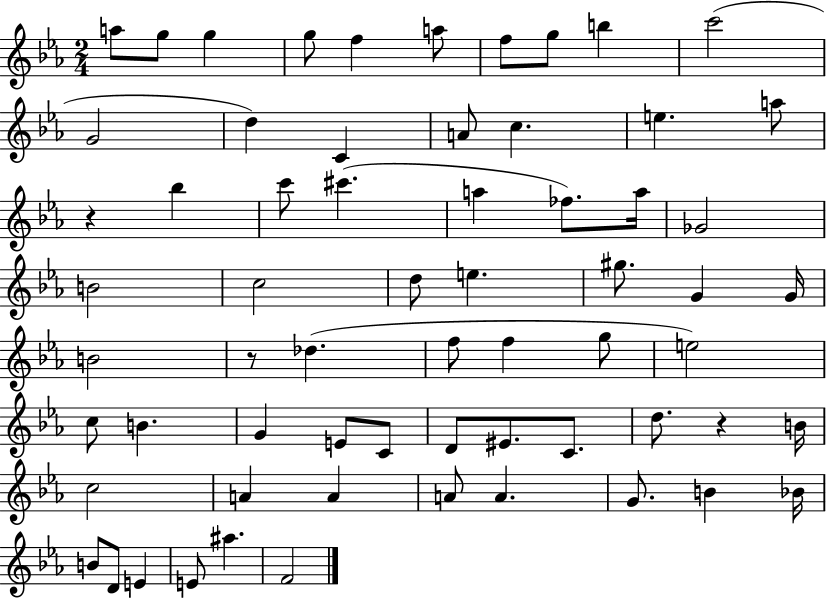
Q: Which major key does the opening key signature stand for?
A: Eb major